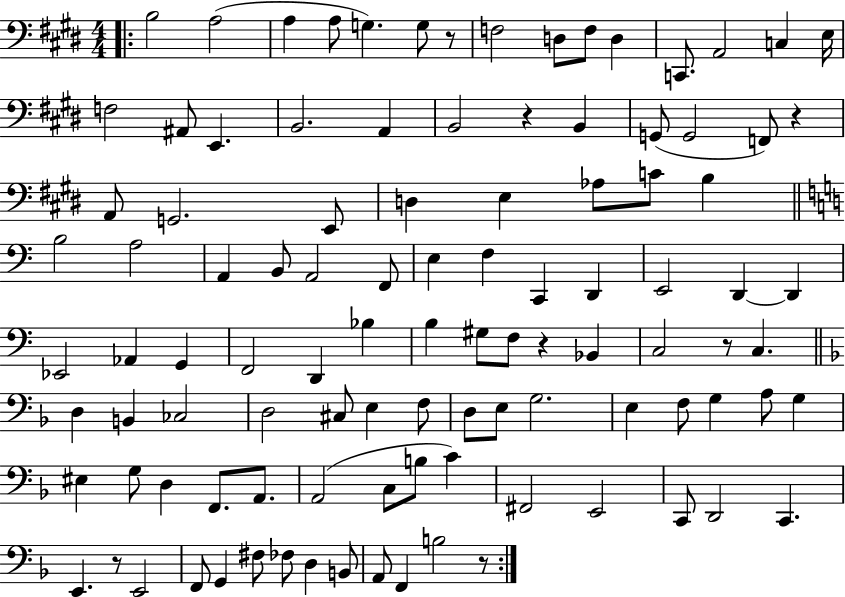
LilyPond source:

{
  \clef bass
  \numericTimeSignature
  \time 4/4
  \key e \major
  \repeat volta 2 { \bar ".|:" b2 a2( | a4 a8 g4.) g8 r8 | f2 d8 f8 d4 | c,8. a,2 c4 e16 | \break f2 ais,8 e,4. | b,2. a,4 | b,2 r4 b,4 | g,8( g,2 f,8) r4 | \break a,8 g,2. e,8 | d4 e4 aes8 c'8 b4 | \bar "||" \break \key c \major b2 a2 | a,4 b,8 a,2 f,8 | e4 f4 c,4 d,4 | e,2 d,4~ d,4 | \break ees,2 aes,4 g,4 | f,2 d,4 bes4 | b4 gis8 f8 r4 bes,4 | c2 r8 c4. | \break \bar "||" \break \key f \major d4 b,4 ces2 | d2 cis8 e4 f8 | d8 e8 g2. | e4 f8 g4 a8 g4 | \break eis4 g8 d4 f,8. a,8. | a,2( c8 b8 c'4) | fis,2 e,2 | c,8 d,2 c,4. | \break e,4. r8 e,2 | f,8 g,4 fis8 fes8 d4 b,8 | a,8 f,4 b2 r8 | }
}